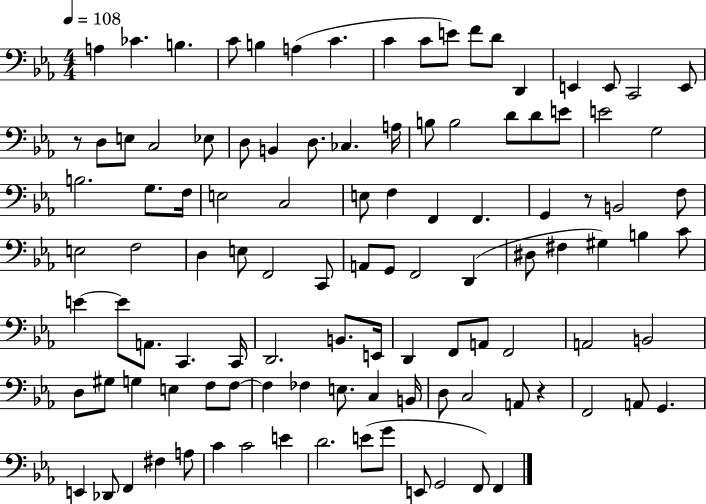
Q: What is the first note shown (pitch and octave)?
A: A3